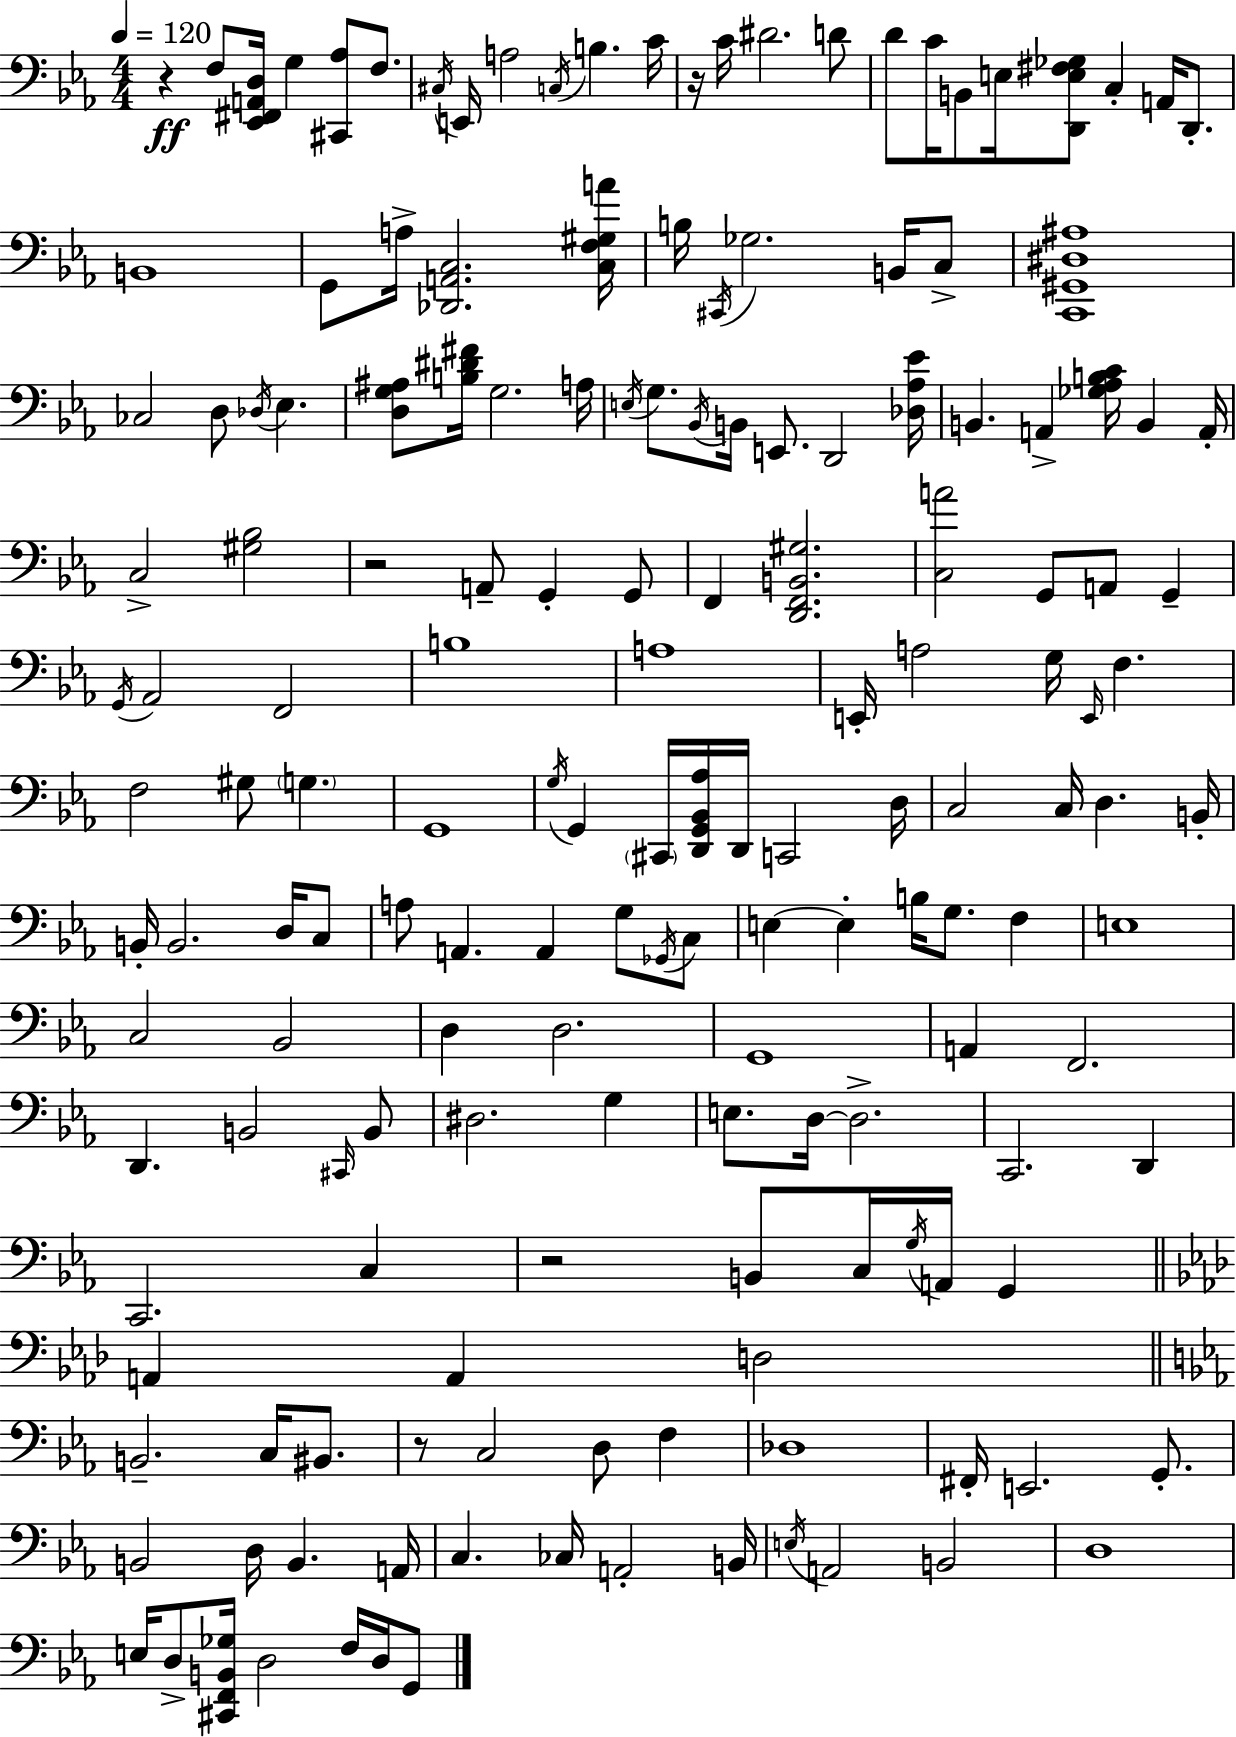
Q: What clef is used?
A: bass